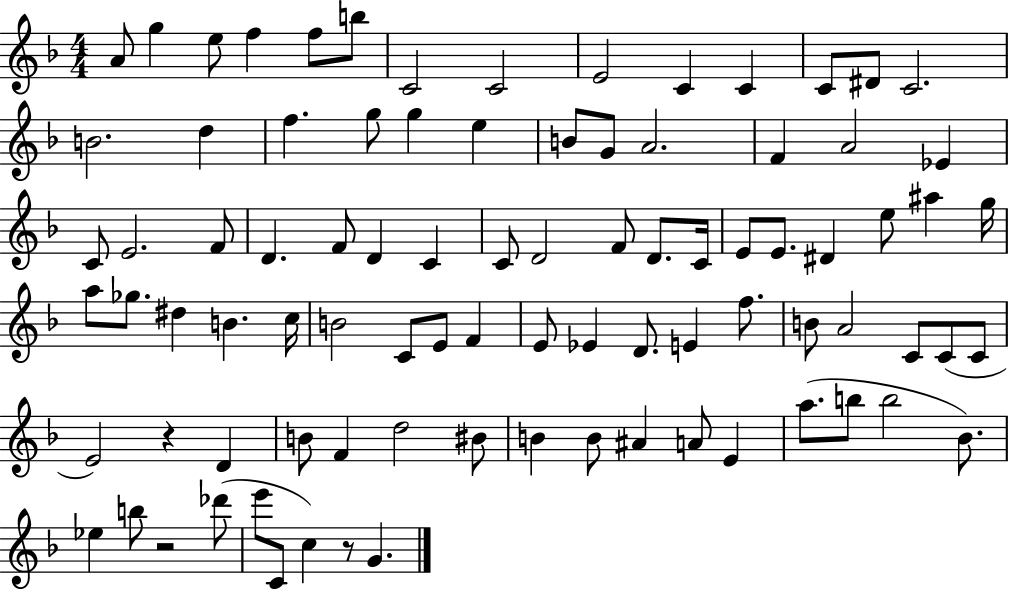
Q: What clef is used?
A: treble